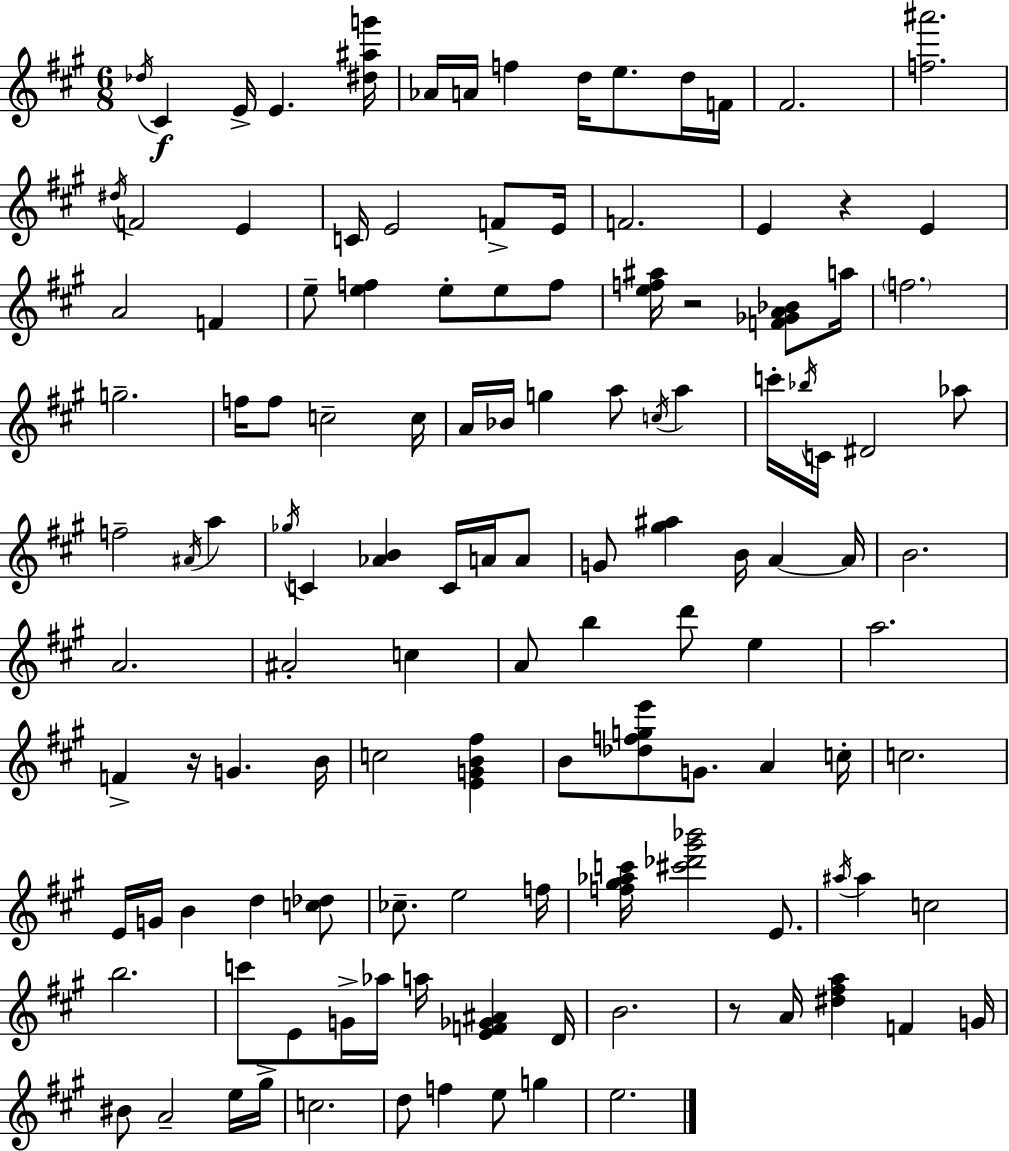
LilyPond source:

{
  \clef treble
  \numericTimeSignature
  \time 6/8
  \key a \major
  \acciaccatura { des''16 }\f cis'4 e'16-> e'4. <dis'' ais'' g'''>16 | aes'16 a'16 f''4 d''16 e''8. d''16 f'16 | fis'2. | <f'' ais'''>2. | \break \acciaccatura { dis''16 } f'2 e'4 | c'16 e'2 f'8-> e'16 | f'2. | e'4 r4 e'4 | \break a'2 f'4 | e''8-- <e'' f''>4 e''8-. e''8 f''8 | <e'' f'' ais''>16 r2 <f' ges' a' bes'>8 a''16 | \parenthesize f''2. | \break g''2.-- | f''16 f''8 c''2-- c''16 | a'16 bes'16 g''4 a''8 \acciaccatura { c''16 } a''4 | c'''16-. \acciaccatura { bes''16 } c'16 dis'2 aes''8 | \break f''2-- \acciaccatura { ais'16 } a''4 | \acciaccatura { ges''16 } c'4 <aes' b'>4 c'16 a'16 a'8 | g'8 <gis'' ais''>4 b'16 a'4~ a'16 | b'2. | \break a'2. | ais'2-. c''4 | a'8 b''4 d'''8 e''4 | a''2. | \break f'4-> r16 g'4. b'16 | c''2 <e' g' b' fis''>4 | b'8 <des'' f'' g'' e'''>8 g'8. a'4 c''16-. | c''2. | \break e'16 g'16 b'4 d''4 <c'' des''>8 | ces''8.-- e''2 f''16 | <f'' gis'' aes'' c'''>16 <cis''' des''' gis''' bes'''>2 e'8. | \acciaccatura { ais''16 } ais''4 c''2 | \break b''2. | c'''8 e'8 g'16-> aes''16 a''16 <e' f' ges' ais'>4 d'16 | b'2. | r8 a'16 <dis'' fis'' a''>4 f'4 g'16 | \break bis'8 a'2-- e''16 gis''16-> | c''2. | d''8 f''4 e''8 g''4 | e''2. | \break \bar "|."
}